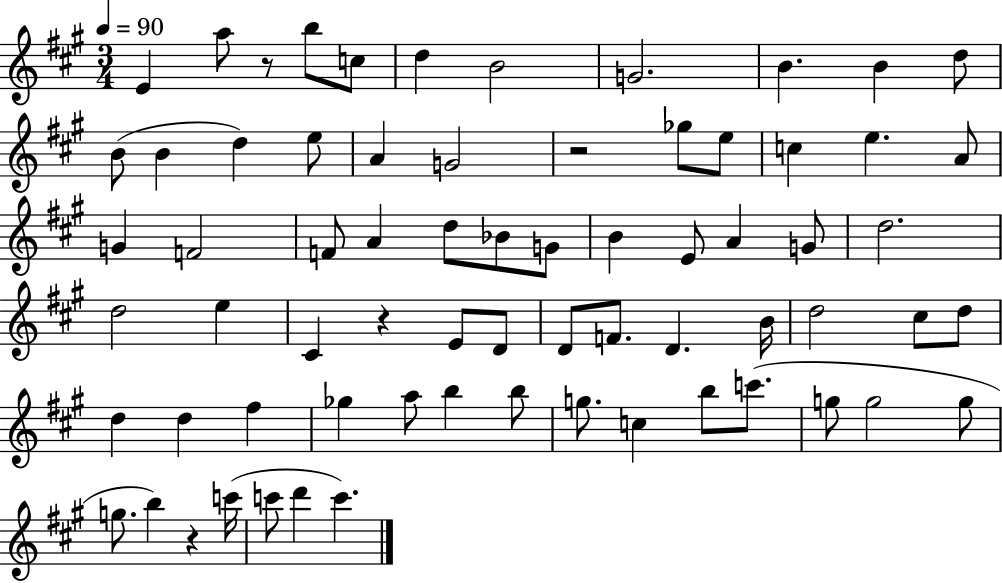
E4/q A5/e R/e B5/e C5/e D5/q B4/h G4/h. B4/q. B4/q D5/e B4/e B4/q D5/q E5/e A4/q G4/h R/h Gb5/e E5/e C5/q E5/q. A4/e G4/q F4/h F4/e A4/q D5/e Bb4/e G4/e B4/q E4/e A4/q G4/e D5/h. D5/h E5/q C#4/q R/q E4/e D4/e D4/e F4/e. D4/q. B4/s D5/h C#5/e D5/e D5/q D5/q F#5/q Gb5/q A5/e B5/q B5/e G5/e. C5/q B5/e C6/e. G5/e G5/h G5/e G5/e. B5/q R/q C6/s C6/e D6/q C6/q.